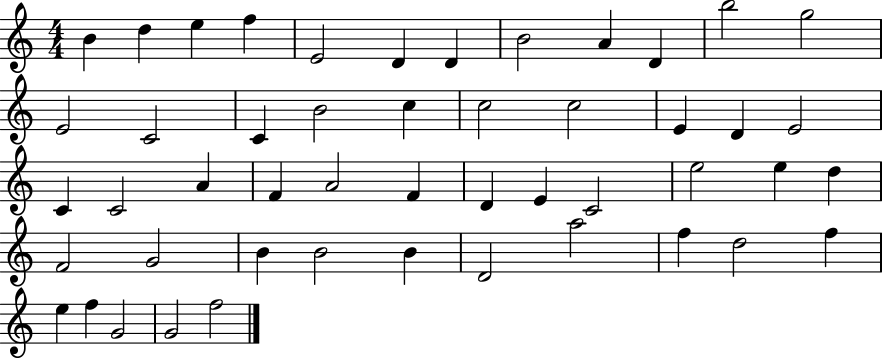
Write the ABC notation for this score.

X:1
T:
M:4/4
L:1/8
K:C
B2 d2 e2 f2 | E4 D2 D2 | B4 A2 D2 | b4 g4 |
E4 C4 | C2 B4 c2 | c4 c4 | E2 D2 E4 |
C2 C4 A2 | F2 A4 F2 | D2 E2 C4 | e4 e2 d2 |
F4 G4 | B2 B4 B2 | D4 a4 | f2 d4 f2 |
e2 f2 G4 | G4 f4 |]